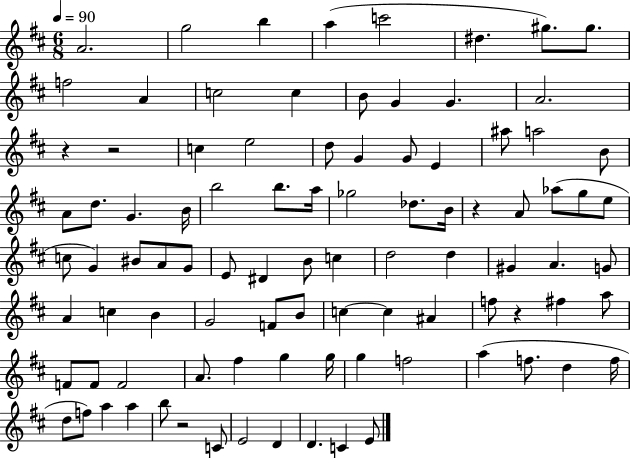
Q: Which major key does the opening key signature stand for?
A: D major